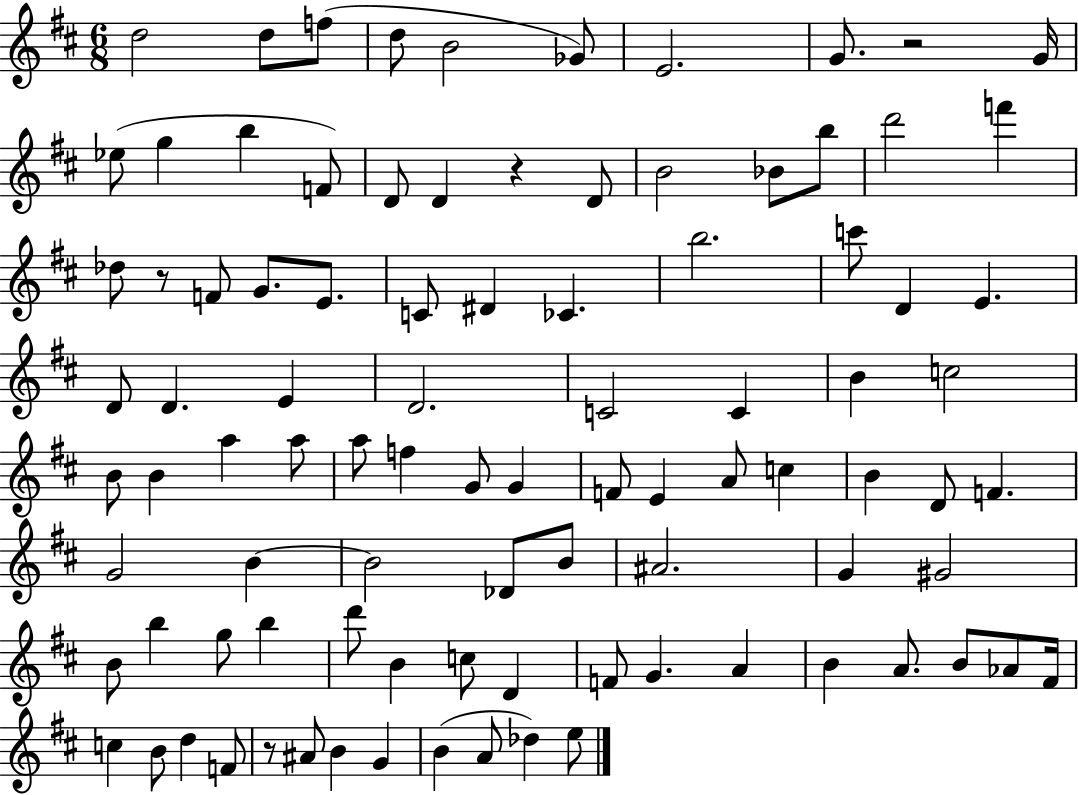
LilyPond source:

{
  \clef treble
  \numericTimeSignature
  \time 6/8
  \key d \major
  d''2 d''8 f''8( | d''8 b'2 ges'8) | e'2. | g'8. r2 g'16 | \break ees''8( g''4 b''4 f'8) | d'8 d'4 r4 d'8 | b'2 bes'8 b''8 | d'''2 f'''4 | \break des''8 r8 f'8 g'8. e'8. | c'8 dis'4 ces'4. | b''2. | c'''8 d'4 e'4. | \break d'8 d'4. e'4 | d'2. | c'2 c'4 | b'4 c''2 | \break b'8 b'4 a''4 a''8 | a''8 f''4 g'8 g'4 | f'8 e'4 a'8 c''4 | b'4 d'8 f'4. | \break g'2 b'4~ | b'2 des'8 b'8 | ais'2. | g'4 gis'2 | \break b'8 b''4 g''8 b''4 | d'''8 b'4 c''8 d'4 | f'8 g'4. a'4 | b'4 a'8. b'8 aes'8 fis'16 | \break c''4 b'8 d''4 f'8 | r8 ais'8 b'4 g'4 | b'4( a'8 des''4) e''8 | \bar "|."
}